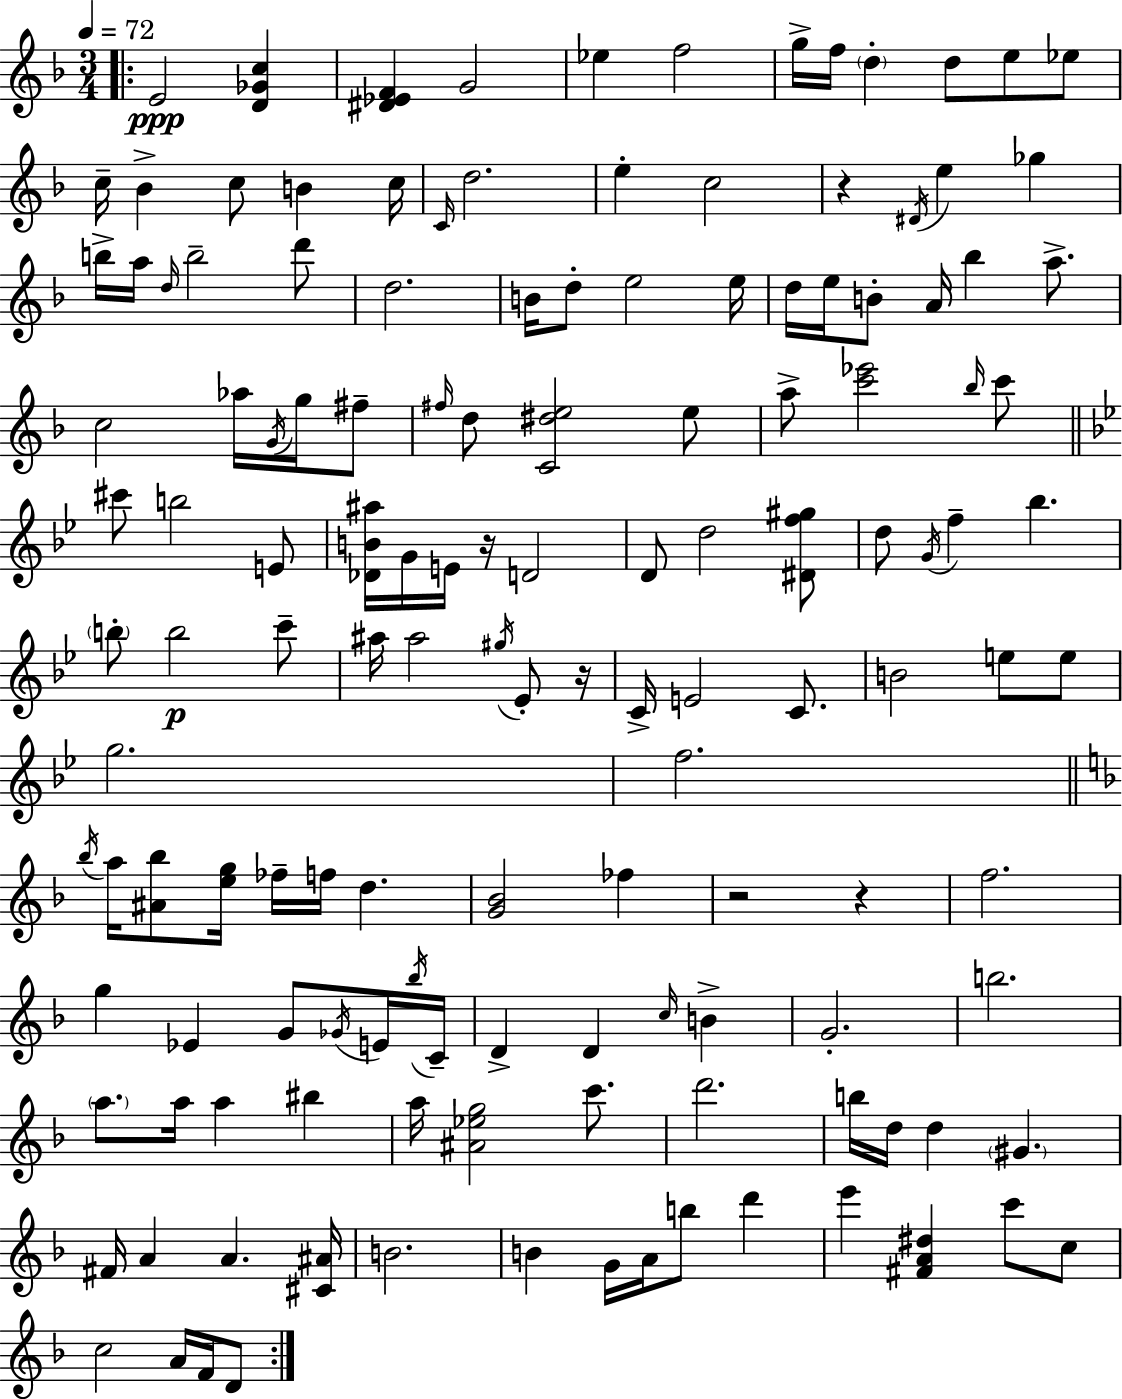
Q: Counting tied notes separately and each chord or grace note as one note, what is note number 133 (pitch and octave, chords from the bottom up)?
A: A4